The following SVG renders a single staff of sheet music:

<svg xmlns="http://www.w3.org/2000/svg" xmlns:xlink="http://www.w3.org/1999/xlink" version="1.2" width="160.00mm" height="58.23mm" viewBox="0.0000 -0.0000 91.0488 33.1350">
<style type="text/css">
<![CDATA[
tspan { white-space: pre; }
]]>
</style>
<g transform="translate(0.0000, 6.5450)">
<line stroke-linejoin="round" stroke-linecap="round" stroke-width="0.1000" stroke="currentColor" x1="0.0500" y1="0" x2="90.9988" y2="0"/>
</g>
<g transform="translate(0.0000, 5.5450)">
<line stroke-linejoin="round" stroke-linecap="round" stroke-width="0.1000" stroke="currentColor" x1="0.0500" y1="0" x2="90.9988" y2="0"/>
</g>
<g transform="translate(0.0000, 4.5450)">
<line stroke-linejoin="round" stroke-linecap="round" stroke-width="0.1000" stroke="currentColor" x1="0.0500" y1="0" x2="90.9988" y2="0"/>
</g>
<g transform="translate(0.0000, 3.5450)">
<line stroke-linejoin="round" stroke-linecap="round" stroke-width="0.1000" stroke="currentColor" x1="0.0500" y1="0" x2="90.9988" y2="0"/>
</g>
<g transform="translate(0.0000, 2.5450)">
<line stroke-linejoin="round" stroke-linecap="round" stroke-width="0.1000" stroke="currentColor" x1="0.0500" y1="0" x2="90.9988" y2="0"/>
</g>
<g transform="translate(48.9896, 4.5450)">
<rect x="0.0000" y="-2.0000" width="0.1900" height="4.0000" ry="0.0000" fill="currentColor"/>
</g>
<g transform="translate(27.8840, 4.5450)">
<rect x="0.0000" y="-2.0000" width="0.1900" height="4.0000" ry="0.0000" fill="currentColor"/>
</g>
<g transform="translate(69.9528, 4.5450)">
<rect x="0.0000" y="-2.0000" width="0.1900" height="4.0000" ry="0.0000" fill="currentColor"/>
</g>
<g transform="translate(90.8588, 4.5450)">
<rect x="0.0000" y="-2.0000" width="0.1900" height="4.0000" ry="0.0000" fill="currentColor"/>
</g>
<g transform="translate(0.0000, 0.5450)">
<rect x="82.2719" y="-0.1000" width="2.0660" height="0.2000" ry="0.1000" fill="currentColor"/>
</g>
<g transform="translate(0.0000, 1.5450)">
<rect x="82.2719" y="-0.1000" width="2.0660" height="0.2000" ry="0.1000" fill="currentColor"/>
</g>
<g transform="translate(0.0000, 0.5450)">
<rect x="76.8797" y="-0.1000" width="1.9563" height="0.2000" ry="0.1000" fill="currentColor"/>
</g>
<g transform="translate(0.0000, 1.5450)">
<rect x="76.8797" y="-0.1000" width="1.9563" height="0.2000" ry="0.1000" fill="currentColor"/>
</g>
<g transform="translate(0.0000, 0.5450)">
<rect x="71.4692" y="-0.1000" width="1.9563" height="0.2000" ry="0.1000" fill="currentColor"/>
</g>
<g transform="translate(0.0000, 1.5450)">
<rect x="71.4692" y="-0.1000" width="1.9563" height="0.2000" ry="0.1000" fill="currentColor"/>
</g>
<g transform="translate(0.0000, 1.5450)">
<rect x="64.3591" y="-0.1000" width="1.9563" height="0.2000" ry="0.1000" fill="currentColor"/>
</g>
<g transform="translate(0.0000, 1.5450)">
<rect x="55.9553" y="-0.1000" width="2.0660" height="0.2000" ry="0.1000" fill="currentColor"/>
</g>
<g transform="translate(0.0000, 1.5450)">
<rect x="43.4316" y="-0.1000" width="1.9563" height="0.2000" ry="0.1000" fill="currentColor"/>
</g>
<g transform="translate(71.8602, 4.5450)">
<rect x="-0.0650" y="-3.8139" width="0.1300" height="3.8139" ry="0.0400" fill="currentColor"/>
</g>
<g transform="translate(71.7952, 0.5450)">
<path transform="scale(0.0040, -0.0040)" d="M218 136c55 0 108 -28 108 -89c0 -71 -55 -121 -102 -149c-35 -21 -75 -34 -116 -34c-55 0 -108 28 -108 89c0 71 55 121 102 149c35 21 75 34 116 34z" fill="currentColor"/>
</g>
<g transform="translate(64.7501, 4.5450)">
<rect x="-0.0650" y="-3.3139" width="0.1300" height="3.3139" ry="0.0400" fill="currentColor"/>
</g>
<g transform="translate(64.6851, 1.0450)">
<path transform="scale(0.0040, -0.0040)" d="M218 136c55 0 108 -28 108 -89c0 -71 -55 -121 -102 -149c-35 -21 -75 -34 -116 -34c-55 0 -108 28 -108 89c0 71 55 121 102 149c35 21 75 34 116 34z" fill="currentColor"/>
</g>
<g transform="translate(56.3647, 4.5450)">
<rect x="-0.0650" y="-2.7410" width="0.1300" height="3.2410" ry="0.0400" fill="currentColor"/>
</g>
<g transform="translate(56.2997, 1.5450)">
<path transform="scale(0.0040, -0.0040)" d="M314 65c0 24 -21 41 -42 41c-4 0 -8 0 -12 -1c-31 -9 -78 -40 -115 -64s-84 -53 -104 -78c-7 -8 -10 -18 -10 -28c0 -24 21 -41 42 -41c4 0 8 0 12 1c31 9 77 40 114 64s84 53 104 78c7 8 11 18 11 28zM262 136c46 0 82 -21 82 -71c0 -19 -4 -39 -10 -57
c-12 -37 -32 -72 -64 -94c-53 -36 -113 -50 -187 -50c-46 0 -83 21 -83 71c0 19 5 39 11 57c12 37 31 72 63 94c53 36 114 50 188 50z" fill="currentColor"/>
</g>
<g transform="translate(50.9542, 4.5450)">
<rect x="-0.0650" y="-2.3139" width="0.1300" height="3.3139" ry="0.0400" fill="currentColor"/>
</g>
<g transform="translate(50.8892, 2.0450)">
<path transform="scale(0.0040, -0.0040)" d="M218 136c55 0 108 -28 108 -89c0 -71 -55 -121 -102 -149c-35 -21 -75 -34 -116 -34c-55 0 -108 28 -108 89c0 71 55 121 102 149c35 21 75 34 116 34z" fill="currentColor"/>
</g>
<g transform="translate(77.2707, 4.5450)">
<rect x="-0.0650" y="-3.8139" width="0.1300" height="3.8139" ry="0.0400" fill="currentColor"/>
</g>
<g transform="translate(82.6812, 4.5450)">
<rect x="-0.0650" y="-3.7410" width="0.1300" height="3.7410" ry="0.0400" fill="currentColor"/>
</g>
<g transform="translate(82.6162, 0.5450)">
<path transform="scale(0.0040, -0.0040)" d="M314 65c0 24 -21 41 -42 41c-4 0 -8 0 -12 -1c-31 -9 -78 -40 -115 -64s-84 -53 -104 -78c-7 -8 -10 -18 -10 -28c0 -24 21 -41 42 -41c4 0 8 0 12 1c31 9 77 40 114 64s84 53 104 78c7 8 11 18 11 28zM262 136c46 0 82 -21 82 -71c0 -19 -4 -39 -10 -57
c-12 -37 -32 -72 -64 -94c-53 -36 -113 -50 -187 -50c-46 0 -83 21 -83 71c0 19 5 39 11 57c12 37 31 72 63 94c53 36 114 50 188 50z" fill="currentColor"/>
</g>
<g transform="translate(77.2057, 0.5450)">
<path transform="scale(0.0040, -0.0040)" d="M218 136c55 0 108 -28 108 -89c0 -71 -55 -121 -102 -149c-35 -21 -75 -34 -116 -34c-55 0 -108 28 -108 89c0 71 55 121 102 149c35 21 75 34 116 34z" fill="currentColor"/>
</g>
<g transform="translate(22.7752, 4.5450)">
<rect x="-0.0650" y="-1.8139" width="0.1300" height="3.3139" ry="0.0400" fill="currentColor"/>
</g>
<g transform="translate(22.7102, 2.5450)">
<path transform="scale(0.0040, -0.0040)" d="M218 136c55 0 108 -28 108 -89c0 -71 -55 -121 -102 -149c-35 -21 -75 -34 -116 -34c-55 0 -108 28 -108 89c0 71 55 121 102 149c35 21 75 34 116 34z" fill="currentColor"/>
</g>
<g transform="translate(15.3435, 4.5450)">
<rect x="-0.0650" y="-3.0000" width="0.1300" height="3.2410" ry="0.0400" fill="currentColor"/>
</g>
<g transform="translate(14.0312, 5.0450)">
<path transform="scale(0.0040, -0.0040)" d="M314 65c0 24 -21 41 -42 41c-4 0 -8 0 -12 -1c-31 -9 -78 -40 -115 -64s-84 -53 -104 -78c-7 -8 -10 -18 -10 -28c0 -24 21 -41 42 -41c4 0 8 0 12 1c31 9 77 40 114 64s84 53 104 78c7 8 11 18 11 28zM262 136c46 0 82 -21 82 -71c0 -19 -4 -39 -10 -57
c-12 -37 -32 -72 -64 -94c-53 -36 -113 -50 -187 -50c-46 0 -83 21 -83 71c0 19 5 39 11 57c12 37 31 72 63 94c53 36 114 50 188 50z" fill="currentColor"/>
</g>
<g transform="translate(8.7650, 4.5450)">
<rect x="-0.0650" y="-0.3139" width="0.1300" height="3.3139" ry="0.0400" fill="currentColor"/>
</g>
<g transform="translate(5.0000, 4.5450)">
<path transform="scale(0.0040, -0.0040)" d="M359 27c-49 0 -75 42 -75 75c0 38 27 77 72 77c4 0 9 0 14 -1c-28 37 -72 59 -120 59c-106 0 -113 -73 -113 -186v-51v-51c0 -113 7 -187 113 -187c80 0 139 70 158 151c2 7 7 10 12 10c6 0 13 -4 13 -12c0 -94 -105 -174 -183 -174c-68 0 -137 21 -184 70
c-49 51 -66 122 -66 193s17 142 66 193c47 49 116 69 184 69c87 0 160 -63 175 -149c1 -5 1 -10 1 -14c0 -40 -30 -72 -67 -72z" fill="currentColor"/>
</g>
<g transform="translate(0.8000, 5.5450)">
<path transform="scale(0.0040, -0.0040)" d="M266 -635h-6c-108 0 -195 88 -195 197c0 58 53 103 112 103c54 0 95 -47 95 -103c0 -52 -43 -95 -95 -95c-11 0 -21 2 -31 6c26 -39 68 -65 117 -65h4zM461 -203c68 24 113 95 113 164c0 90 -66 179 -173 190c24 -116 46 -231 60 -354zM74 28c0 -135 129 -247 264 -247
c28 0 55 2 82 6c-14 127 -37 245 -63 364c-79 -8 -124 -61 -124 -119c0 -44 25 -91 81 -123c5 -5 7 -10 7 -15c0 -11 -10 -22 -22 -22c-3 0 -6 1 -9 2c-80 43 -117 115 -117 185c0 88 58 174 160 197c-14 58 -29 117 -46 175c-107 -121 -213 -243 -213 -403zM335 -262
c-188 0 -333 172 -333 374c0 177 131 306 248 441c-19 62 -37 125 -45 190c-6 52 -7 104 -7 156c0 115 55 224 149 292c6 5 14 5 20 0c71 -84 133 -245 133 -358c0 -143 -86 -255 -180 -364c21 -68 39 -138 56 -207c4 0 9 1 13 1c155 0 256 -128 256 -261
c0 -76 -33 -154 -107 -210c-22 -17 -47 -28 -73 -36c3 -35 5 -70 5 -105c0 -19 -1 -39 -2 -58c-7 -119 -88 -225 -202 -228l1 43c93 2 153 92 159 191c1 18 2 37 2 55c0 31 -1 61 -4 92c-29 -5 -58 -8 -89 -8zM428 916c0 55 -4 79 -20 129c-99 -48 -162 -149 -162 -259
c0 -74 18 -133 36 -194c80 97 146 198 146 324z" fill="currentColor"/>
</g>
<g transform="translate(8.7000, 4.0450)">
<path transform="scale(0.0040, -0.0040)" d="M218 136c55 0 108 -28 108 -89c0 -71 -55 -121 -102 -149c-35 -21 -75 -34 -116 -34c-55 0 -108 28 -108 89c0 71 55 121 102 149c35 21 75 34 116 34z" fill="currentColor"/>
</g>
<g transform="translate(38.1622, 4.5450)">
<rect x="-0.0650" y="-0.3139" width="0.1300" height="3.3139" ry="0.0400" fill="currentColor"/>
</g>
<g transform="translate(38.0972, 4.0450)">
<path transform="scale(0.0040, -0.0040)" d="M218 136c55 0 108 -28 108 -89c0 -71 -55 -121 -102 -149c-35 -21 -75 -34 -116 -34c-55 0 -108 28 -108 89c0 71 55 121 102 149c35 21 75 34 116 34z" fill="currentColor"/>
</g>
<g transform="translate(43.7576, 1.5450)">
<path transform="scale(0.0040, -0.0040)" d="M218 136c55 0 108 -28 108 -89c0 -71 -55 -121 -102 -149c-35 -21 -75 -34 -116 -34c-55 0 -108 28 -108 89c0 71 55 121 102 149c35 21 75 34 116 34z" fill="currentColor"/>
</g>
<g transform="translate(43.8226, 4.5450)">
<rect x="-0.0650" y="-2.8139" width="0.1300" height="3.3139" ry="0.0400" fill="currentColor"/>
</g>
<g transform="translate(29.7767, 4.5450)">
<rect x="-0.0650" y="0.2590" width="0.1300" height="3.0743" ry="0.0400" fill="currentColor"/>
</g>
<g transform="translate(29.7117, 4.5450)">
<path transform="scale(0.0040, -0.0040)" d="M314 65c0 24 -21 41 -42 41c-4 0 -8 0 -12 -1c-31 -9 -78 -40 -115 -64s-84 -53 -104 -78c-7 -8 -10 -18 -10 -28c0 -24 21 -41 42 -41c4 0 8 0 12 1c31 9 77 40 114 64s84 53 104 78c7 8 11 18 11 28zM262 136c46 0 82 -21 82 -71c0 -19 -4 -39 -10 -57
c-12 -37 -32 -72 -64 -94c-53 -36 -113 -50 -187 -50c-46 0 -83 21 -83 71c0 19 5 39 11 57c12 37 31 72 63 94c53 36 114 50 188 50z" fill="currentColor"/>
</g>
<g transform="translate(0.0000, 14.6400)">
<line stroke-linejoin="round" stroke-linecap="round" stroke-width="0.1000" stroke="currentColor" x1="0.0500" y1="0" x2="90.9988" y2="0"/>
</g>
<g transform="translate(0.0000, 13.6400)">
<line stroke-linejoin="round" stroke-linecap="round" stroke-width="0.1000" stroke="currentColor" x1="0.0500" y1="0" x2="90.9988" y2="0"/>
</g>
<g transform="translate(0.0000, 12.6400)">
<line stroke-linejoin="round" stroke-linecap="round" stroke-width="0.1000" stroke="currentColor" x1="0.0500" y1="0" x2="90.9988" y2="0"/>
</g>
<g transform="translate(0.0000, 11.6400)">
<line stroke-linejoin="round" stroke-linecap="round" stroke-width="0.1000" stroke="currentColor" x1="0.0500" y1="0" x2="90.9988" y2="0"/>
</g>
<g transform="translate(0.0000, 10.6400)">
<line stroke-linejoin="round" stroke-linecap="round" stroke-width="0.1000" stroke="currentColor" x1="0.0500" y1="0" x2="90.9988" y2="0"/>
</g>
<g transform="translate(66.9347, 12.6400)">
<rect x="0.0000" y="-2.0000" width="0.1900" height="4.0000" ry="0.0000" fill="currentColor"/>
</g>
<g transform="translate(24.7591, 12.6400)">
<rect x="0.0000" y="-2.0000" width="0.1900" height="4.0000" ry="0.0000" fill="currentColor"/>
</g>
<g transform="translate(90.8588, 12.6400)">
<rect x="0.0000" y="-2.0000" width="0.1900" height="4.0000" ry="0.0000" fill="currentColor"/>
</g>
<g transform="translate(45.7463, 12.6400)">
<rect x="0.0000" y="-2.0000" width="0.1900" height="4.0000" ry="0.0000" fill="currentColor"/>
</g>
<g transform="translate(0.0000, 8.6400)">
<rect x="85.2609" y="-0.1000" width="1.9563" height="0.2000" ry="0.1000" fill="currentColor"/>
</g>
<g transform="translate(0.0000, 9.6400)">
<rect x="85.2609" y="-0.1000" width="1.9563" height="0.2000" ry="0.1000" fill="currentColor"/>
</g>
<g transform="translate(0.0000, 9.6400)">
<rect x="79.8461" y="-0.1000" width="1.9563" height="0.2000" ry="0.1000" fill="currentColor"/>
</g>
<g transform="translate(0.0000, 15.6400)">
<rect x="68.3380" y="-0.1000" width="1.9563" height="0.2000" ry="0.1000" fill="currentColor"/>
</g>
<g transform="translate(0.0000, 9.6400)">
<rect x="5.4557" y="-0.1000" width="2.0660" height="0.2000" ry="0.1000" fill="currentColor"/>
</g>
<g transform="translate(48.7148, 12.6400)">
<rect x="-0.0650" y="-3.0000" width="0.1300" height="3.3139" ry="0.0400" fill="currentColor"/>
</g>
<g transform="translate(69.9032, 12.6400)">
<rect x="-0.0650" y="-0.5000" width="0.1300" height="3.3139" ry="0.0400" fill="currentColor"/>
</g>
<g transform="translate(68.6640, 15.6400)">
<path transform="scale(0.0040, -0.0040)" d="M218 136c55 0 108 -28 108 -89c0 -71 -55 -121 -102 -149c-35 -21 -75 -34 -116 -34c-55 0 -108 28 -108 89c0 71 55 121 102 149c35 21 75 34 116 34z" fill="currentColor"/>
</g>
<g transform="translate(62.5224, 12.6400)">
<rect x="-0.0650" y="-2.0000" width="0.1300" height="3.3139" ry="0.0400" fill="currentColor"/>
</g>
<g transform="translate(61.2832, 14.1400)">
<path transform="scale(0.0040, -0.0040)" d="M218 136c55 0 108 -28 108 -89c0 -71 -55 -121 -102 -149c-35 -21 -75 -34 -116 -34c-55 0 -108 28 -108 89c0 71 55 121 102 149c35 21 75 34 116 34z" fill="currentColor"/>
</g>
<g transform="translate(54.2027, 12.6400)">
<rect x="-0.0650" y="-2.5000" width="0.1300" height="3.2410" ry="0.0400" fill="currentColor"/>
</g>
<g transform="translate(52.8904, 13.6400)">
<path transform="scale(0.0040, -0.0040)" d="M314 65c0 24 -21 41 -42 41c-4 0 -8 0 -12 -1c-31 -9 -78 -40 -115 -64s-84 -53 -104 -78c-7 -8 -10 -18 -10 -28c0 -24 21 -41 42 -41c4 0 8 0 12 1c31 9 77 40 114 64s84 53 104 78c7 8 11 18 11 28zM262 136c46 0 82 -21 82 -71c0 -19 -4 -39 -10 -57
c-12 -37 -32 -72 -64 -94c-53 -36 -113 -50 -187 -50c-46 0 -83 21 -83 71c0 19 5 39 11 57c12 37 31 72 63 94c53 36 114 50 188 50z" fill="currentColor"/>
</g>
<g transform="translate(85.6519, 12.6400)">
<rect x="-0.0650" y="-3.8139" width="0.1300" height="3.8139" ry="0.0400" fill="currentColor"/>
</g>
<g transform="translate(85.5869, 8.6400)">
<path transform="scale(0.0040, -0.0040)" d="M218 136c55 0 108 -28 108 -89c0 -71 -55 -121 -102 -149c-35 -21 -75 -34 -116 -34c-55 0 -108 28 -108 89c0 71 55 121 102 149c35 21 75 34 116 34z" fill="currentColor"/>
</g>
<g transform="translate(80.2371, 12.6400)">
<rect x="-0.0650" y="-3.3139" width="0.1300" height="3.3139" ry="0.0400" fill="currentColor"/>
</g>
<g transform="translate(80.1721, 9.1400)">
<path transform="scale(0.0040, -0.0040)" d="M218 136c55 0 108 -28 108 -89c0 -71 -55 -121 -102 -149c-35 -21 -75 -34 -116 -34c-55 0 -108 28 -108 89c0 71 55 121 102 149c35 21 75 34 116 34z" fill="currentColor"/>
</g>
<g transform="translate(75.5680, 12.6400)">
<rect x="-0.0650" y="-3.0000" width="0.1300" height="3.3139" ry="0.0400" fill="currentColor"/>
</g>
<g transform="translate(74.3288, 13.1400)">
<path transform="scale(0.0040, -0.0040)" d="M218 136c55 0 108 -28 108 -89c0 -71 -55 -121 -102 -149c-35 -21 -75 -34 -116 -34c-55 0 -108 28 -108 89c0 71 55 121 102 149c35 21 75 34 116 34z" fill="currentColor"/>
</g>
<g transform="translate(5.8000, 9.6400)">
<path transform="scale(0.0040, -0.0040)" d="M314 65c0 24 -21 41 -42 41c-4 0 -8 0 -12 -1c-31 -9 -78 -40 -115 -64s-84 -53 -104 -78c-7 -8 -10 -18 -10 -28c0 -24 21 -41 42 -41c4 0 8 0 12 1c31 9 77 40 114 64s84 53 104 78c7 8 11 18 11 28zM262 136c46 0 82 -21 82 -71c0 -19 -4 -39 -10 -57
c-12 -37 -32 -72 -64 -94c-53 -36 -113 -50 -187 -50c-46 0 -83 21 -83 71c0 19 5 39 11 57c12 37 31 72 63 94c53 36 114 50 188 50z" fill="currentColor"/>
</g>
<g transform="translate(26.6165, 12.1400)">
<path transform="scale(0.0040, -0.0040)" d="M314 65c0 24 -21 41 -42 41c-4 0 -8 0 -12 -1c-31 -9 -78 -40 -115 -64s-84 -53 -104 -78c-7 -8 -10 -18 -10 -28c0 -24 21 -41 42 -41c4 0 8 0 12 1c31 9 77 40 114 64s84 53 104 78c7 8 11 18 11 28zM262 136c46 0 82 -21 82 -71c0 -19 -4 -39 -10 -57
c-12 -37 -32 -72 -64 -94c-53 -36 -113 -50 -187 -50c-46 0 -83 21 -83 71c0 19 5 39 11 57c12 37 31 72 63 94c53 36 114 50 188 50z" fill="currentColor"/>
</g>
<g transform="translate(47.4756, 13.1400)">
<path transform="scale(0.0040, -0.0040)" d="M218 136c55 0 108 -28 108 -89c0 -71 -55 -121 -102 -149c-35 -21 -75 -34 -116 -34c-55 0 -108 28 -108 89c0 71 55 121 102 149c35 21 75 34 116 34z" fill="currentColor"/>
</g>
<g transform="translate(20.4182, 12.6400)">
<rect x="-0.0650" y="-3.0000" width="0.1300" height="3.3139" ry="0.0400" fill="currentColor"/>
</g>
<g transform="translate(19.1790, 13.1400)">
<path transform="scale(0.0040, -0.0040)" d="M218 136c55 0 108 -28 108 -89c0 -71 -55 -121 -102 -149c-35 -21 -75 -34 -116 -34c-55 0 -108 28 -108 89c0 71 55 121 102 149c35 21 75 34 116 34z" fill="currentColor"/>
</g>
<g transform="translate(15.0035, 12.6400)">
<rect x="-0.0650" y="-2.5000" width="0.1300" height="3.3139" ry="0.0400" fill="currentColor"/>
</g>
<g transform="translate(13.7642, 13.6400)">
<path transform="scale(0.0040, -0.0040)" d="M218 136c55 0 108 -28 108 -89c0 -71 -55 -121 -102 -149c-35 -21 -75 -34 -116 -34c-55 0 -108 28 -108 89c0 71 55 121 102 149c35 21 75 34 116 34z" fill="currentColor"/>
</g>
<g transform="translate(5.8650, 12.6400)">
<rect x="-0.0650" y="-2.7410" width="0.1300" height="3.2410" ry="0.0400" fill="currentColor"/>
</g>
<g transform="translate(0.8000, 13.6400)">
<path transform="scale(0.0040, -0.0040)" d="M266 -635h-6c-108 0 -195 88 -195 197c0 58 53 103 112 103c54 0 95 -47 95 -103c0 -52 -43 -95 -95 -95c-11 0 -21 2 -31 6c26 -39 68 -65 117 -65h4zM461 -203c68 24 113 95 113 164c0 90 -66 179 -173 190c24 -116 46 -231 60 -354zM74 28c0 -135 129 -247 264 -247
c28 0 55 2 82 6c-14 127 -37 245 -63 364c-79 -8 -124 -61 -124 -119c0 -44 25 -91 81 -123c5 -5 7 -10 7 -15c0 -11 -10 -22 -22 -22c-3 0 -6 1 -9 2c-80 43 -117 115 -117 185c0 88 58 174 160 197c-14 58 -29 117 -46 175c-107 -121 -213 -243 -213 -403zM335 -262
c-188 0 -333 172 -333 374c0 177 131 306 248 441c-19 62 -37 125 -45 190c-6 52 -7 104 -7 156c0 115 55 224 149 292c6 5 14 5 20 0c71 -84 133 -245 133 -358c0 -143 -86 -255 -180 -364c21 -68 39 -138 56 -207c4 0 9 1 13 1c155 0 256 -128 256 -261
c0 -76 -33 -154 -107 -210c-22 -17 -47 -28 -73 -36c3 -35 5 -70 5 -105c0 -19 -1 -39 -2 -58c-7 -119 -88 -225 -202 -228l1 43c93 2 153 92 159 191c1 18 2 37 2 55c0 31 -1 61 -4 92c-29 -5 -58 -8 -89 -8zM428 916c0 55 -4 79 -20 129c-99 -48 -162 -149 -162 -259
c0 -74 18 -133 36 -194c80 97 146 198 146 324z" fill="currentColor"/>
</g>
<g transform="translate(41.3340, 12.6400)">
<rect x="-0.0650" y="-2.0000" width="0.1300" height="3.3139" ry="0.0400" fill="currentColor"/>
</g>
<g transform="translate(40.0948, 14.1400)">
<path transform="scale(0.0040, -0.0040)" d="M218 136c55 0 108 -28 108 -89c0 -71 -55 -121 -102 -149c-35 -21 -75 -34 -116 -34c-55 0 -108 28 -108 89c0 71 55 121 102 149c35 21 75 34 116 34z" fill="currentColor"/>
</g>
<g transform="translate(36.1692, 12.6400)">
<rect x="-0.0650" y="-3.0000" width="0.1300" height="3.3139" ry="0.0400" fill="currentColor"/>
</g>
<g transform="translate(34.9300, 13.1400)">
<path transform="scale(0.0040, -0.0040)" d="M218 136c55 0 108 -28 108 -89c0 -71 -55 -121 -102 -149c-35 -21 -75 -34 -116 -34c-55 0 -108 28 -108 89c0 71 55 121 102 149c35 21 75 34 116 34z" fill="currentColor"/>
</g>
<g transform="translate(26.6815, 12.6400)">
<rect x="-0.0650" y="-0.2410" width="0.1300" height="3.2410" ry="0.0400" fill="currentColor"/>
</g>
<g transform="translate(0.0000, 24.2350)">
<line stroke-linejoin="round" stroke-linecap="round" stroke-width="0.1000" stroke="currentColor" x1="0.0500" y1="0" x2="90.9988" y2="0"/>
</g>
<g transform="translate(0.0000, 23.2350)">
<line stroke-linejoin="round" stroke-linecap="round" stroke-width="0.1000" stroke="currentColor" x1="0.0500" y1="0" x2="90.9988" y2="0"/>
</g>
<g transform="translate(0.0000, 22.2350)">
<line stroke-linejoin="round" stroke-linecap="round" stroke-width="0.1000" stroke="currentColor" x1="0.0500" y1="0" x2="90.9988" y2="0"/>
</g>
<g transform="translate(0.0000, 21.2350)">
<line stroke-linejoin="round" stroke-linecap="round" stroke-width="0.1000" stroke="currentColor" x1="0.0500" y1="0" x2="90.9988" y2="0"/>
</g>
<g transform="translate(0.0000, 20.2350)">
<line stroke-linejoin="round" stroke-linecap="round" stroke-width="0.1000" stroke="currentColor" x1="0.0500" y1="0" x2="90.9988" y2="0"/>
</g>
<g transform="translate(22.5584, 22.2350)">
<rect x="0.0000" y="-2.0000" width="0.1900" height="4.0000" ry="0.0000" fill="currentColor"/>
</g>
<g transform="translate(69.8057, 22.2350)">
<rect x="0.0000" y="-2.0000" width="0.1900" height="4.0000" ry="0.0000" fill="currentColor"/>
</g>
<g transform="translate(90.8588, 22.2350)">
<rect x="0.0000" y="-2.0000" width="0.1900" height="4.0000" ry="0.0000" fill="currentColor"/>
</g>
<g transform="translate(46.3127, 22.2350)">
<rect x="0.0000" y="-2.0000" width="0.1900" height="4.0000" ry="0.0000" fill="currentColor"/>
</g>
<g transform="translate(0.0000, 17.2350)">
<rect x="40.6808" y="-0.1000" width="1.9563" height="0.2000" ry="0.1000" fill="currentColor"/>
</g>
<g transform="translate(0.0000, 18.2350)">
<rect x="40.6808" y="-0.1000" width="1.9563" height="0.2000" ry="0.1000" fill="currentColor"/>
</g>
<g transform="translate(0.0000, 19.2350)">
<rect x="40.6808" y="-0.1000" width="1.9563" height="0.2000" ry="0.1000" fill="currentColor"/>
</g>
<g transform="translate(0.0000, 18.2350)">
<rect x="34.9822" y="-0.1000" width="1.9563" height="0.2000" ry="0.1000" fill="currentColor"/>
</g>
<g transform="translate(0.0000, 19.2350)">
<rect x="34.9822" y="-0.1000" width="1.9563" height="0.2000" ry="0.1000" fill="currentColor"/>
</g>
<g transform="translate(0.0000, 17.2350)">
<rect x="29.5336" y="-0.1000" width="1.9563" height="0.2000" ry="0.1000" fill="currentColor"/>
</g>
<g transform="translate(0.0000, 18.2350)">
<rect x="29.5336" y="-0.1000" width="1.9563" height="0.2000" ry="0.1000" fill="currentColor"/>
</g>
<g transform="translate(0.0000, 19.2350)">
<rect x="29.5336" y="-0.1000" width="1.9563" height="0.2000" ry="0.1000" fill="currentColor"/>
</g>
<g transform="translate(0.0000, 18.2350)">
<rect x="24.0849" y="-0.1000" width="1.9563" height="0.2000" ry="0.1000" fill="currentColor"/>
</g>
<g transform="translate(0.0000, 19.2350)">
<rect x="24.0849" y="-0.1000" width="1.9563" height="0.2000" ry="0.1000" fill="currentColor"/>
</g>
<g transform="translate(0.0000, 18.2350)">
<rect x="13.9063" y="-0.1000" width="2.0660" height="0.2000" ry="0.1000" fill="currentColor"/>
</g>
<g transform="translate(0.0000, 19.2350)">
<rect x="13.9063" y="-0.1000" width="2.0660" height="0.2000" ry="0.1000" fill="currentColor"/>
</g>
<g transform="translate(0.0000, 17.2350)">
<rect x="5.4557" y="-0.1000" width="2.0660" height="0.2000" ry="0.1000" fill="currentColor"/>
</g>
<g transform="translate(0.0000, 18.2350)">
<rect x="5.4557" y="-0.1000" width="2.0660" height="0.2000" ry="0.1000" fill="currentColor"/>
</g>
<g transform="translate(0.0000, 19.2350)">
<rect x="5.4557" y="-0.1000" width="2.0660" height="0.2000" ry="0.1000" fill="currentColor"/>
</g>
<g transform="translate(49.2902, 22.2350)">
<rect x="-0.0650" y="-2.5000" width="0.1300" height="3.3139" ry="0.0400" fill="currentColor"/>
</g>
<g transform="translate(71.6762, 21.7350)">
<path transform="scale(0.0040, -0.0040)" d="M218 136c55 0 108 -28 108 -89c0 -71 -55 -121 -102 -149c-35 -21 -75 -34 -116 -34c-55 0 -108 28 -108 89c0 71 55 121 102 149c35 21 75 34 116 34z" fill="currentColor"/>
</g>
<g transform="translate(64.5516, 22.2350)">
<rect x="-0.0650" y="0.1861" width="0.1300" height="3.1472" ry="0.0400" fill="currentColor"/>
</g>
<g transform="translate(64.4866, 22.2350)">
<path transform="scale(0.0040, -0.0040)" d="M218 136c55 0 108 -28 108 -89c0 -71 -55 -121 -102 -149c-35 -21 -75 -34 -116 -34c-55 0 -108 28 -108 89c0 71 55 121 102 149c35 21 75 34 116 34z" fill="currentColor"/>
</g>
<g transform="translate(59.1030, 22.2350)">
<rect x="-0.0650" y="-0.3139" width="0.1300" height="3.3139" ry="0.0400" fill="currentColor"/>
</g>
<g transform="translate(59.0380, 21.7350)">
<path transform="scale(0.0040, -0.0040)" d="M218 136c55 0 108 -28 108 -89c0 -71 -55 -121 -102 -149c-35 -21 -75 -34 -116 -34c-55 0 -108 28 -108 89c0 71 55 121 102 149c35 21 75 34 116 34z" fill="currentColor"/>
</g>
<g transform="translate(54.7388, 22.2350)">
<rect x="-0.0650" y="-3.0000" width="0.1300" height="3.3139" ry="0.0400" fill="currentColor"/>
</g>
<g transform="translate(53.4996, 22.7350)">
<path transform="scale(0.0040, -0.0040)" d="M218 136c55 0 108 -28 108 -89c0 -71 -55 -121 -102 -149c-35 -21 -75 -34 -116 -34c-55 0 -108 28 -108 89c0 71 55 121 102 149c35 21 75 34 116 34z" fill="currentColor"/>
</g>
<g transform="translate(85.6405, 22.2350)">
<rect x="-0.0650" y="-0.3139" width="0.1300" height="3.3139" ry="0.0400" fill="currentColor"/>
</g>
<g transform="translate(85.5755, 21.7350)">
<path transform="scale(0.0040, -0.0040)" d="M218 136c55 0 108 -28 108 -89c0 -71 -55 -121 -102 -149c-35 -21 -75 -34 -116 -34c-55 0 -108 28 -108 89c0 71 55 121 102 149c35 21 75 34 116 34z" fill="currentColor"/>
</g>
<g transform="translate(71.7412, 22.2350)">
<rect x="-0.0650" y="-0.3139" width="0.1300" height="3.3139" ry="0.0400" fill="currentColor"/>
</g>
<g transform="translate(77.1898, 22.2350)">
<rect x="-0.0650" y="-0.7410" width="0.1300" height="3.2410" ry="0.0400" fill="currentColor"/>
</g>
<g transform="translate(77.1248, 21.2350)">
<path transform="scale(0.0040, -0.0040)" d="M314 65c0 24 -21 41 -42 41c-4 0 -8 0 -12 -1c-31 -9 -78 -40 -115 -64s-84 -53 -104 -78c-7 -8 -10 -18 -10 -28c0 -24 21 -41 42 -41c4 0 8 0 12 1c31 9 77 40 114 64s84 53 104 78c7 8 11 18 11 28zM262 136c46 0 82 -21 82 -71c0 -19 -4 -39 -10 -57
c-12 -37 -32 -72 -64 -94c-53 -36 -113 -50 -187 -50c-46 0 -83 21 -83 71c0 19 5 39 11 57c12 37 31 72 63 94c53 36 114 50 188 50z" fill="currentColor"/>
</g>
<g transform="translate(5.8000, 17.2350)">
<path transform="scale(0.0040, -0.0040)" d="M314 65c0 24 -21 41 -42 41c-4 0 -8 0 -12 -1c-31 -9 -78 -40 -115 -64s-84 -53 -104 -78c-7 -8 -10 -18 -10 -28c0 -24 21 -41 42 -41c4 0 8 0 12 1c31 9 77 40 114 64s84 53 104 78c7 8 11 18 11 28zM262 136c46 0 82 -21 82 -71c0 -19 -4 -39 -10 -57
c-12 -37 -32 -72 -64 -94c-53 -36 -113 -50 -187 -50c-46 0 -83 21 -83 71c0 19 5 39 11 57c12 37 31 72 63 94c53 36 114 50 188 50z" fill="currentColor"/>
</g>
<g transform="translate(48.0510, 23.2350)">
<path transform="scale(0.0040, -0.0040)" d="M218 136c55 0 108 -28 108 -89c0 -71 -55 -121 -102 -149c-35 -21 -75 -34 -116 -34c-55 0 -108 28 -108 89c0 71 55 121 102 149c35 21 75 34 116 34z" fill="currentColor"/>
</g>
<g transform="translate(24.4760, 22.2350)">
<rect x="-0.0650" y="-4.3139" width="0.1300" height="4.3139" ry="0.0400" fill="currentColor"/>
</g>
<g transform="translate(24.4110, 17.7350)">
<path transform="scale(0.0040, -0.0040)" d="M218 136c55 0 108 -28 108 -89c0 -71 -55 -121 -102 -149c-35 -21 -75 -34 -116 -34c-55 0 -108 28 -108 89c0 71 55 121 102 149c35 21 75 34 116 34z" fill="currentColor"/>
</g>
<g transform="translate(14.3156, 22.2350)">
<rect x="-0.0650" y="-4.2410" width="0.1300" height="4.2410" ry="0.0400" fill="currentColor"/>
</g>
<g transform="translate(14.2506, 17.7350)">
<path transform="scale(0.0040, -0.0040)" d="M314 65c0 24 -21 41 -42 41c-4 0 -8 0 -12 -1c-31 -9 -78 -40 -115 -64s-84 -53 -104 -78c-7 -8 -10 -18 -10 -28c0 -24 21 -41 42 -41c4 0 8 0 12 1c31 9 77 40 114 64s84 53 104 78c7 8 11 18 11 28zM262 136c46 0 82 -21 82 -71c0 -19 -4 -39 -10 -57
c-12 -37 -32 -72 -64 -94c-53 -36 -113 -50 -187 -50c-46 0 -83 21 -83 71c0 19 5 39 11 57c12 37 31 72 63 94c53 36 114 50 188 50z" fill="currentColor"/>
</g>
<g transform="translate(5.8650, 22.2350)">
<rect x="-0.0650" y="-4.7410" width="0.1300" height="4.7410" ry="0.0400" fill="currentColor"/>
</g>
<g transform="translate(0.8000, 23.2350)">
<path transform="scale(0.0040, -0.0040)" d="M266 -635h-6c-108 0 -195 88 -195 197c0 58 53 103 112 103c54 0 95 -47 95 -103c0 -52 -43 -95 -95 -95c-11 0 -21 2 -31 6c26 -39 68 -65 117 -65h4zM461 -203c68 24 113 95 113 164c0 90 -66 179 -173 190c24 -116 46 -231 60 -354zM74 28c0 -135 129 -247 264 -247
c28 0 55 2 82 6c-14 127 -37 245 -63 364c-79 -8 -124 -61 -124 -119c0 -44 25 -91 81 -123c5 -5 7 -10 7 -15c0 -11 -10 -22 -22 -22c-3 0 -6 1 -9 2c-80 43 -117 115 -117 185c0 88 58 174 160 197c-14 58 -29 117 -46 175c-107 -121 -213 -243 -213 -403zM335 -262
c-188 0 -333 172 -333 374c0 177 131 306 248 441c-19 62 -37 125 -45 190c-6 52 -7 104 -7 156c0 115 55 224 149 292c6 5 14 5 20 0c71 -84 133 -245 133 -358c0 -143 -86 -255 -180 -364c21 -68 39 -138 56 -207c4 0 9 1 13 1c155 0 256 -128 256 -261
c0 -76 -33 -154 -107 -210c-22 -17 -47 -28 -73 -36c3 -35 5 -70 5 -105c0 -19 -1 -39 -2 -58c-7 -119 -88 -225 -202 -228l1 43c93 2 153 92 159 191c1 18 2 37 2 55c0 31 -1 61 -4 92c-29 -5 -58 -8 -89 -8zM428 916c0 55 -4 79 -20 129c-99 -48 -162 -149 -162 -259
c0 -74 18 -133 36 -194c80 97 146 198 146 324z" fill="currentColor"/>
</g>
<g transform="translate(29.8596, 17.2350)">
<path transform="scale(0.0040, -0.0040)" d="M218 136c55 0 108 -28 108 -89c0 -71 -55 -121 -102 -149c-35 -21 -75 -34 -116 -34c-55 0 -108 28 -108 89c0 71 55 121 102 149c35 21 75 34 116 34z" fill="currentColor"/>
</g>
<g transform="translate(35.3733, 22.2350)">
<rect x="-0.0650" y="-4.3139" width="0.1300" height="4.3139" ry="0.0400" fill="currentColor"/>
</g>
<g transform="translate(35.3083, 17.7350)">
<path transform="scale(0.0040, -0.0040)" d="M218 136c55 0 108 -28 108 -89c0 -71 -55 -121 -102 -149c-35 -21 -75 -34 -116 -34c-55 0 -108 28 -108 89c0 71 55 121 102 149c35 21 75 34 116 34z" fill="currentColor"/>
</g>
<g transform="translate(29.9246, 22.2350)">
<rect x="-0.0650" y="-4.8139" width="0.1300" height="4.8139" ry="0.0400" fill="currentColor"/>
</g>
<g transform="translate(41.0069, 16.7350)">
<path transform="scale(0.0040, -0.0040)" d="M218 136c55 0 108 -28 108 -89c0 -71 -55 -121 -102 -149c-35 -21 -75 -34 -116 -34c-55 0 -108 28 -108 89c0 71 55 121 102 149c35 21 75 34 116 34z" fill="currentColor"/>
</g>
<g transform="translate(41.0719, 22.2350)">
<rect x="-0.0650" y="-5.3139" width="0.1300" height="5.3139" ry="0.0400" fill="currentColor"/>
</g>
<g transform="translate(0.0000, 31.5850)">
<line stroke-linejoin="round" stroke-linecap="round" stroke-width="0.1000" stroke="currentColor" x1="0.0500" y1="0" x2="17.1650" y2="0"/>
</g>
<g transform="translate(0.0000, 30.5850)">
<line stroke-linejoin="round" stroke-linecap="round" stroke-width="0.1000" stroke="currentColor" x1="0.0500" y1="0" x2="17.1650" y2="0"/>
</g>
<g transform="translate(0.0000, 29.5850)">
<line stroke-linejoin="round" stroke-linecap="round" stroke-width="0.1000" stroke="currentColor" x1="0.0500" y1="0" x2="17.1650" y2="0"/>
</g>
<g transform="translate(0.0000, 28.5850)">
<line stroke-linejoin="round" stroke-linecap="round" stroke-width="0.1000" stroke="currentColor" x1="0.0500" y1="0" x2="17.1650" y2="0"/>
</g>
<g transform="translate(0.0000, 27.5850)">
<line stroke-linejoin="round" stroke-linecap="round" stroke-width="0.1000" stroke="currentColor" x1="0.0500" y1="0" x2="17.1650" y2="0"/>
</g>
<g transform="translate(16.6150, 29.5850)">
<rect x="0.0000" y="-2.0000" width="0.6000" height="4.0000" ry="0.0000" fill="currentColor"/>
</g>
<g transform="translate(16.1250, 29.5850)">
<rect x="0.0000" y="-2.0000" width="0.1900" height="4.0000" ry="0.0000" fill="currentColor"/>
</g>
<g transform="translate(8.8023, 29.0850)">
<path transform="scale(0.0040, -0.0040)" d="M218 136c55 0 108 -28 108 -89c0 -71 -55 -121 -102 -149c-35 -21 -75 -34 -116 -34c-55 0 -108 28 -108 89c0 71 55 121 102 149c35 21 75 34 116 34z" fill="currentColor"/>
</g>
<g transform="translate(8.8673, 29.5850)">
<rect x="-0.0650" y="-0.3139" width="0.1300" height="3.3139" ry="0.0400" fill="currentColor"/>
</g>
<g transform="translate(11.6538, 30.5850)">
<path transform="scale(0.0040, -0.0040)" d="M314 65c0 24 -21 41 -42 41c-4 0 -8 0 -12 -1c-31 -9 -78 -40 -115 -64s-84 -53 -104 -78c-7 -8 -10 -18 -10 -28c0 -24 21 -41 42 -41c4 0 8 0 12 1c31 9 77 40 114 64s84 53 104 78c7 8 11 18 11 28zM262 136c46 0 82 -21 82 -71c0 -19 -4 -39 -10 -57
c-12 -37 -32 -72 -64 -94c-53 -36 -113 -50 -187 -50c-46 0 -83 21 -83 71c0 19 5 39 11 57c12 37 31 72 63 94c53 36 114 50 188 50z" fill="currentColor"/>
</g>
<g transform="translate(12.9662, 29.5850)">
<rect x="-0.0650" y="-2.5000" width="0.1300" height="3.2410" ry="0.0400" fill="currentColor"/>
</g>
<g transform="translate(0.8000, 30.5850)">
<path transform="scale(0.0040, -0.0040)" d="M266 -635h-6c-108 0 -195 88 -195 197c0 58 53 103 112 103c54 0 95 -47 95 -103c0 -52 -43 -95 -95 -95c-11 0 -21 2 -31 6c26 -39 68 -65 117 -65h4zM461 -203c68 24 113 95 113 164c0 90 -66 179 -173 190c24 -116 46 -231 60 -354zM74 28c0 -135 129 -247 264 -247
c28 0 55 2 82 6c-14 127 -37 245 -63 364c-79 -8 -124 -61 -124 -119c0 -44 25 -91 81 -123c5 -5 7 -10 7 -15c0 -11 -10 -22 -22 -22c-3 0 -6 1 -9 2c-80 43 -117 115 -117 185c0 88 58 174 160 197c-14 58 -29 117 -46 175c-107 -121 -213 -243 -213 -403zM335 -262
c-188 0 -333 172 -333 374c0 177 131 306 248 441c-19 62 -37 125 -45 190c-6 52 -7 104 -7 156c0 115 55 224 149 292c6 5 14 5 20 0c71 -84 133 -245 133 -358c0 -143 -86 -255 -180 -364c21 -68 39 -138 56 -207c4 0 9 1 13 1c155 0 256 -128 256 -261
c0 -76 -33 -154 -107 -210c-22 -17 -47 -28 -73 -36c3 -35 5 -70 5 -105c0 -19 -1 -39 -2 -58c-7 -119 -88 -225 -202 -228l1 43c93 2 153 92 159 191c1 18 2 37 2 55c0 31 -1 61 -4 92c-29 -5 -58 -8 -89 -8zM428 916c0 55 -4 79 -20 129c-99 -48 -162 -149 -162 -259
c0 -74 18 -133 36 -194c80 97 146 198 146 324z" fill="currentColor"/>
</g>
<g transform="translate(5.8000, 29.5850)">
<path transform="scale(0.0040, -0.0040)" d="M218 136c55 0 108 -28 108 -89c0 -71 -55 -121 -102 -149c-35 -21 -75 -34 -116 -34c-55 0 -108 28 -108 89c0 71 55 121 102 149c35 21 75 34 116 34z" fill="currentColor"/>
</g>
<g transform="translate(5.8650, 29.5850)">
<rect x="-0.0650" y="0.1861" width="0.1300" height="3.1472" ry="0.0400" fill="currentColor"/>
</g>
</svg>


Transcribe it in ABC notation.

X:1
T:
M:C
L:1/8
K:C
c2 A4 f2 | B4 c2 a2 | g2 a4 b2 | c'2 c'2 c'4 |
a4 G2 A2 | c4 A2 F2 | A2 G4 F2 | C2 A2 b2 c'2 |
e'4 d'4 | d'2 e'2 d'2 f'2 | G2 A2 c2 B2 | c2 d4 c2 |
B2 c2 G4 |]